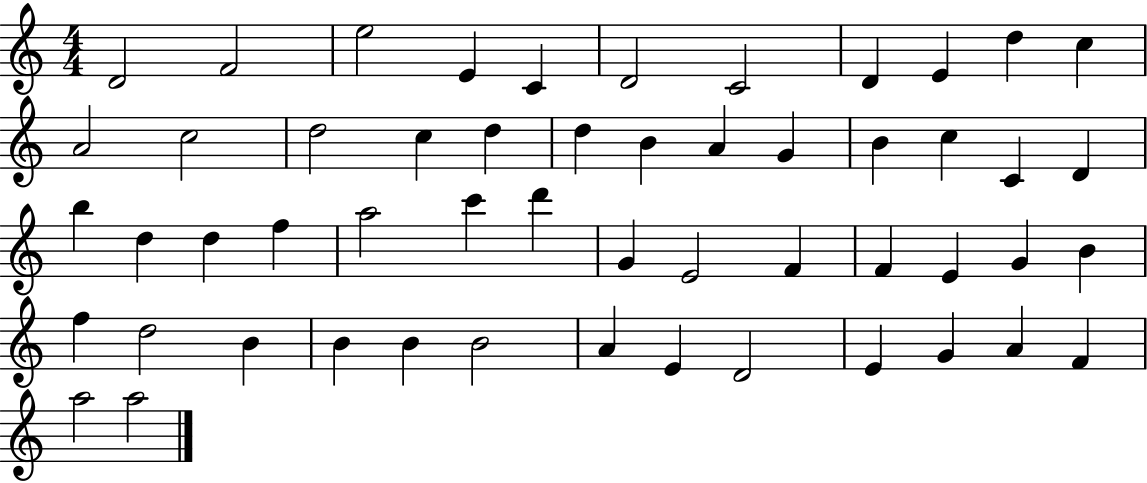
{
  \clef treble
  \numericTimeSignature
  \time 4/4
  \key c \major
  d'2 f'2 | e''2 e'4 c'4 | d'2 c'2 | d'4 e'4 d''4 c''4 | \break a'2 c''2 | d''2 c''4 d''4 | d''4 b'4 a'4 g'4 | b'4 c''4 c'4 d'4 | \break b''4 d''4 d''4 f''4 | a''2 c'''4 d'''4 | g'4 e'2 f'4 | f'4 e'4 g'4 b'4 | \break f''4 d''2 b'4 | b'4 b'4 b'2 | a'4 e'4 d'2 | e'4 g'4 a'4 f'4 | \break a''2 a''2 | \bar "|."
}